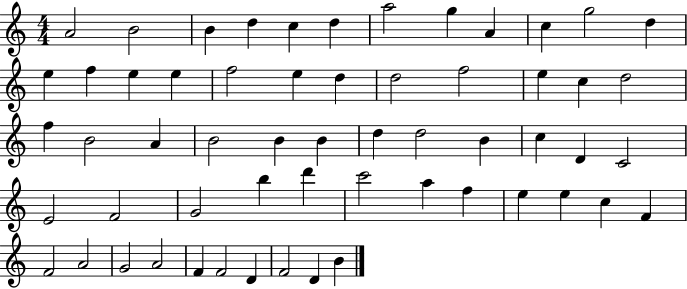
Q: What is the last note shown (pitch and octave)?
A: B4